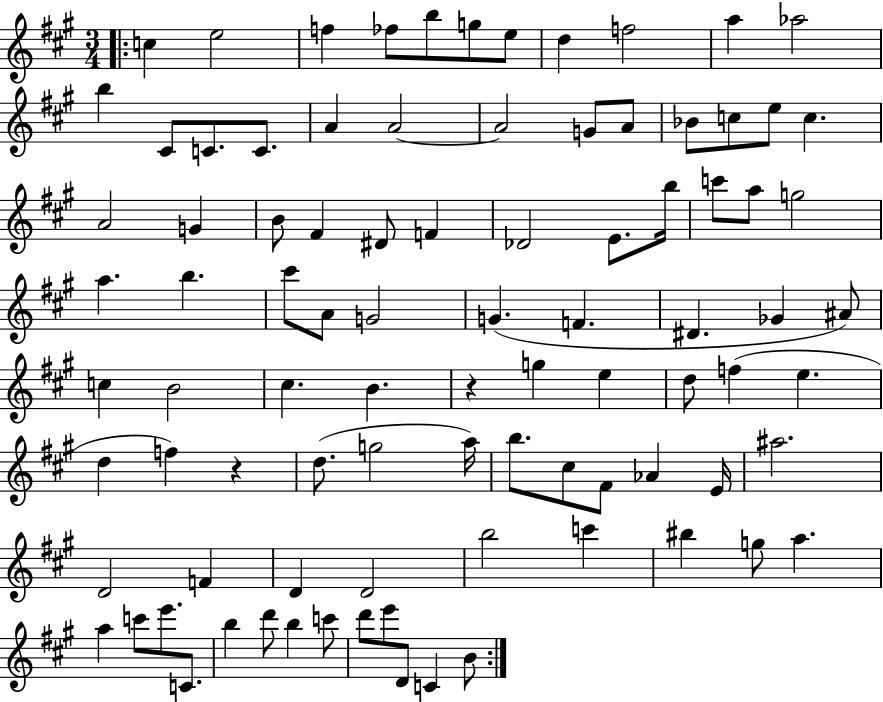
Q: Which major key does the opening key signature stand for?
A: A major